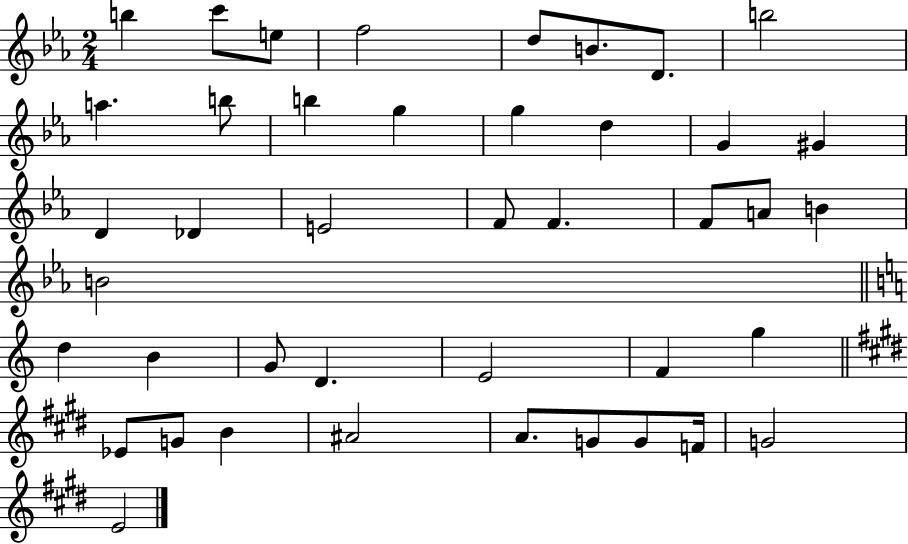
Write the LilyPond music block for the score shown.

{
  \clef treble
  \numericTimeSignature
  \time 2/4
  \key ees \major
  b''4 c'''8 e''8 | f''2 | d''8 b'8. d'8. | b''2 | \break a''4. b''8 | b''4 g''4 | g''4 d''4 | g'4 gis'4 | \break d'4 des'4 | e'2 | f'8 f'4. | f'8 a'8 b'4 | \break b'2 | \bar "||" \break \key a \minor d''4 b'4 | g'8 d'4. | e'2 | f'4 g''4 | \break \bar "||" \break \key e \major ees'8 g'8 b'4 | ais'2 | a'8. g'8 g'8 f'16 | g'2 | \break e'2 | \bar "|."
}